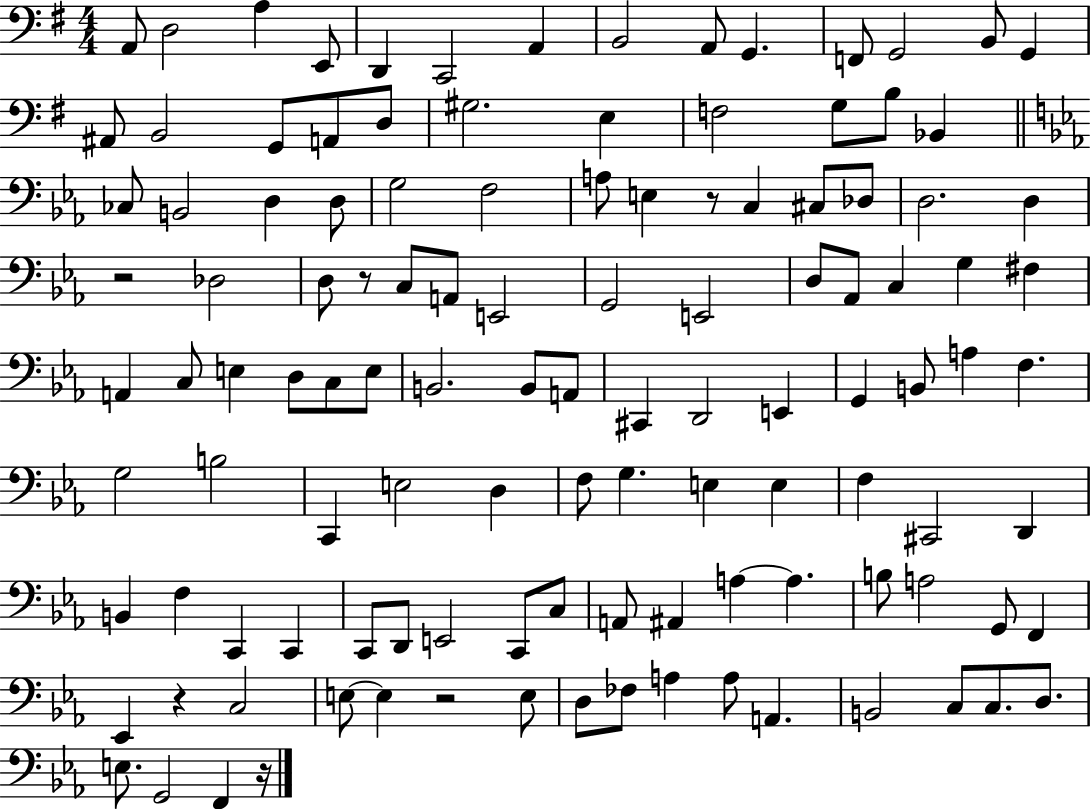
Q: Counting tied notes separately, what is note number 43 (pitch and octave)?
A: E2